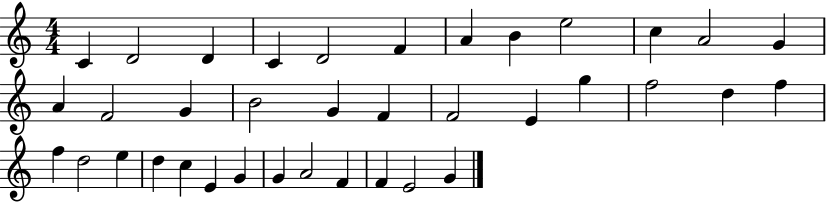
X:1
T:
M:4/4
L:1/8
K:C
C2 D4 D2 | C2 D4 F2 | A2 B2 e4 | c2 A4 G2 |
A2 F4 G2 | B4 G2 F2 | F4 E2 g2 | f4 d2 f2 |
f2 d4 e2 | d2 c2 E2 G2 | G2 A4 F2 | F2 E4 G2 |]